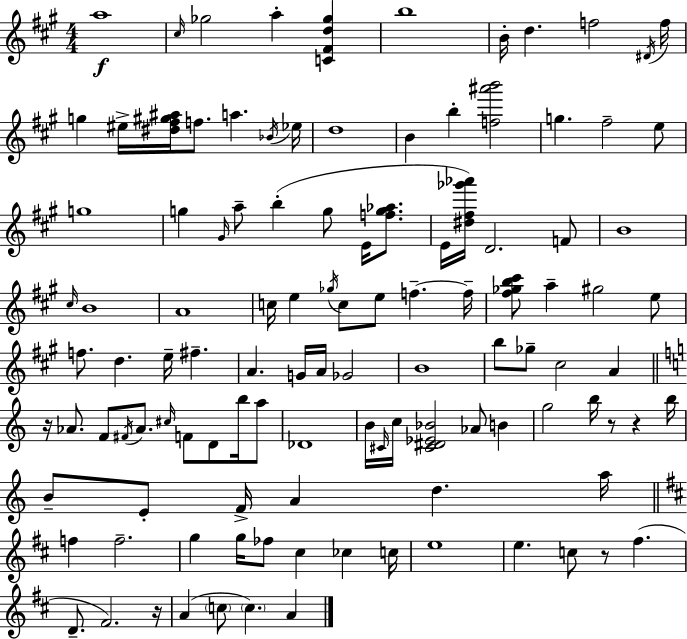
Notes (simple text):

A5/w {C#5/s} Gb5/h A5/q [C4,F#4,D5,Gb5]/q B5/w B4/s D5/q. F5/h {D#4/s} F5/s G5/q E#5/s [D#5,F#5,G#5,A#5]/s F5/e. A5/q. {Bb4/s} Eb5/s D5/w B4/q B5/q [F5,A#6,B6]/h G5/q. F#5/h E5/e G5/w G5/q {G#4/s} A5/e B5/q G5/e E4/s [F5,G5,Ab5]/e. E4/s [D#5,F#5,Gb6,Ab6]/s D4/h. F4/e B4/w {C#5/s} B4/w A4/w C5/s E5/q {Gb5/s} C5/e E5/e F5/q. F5/s [F#5,Gb5,B5,C#6]/e A5/q G#5/h E5/e F5/e. D5/q. E5/s F#5/q. A4/q. G4/s A4/s Gb4/h B4/w B5/e Gb5/e C#5/h A4/q R/s Ab4/e. F4/e {F#4/s} Ab4/e. {C#5/s} F4/e D4/e B5/s A5/e Db4/w B4/s {C#4/s} C5/s [C#4,D#4,Eb4,Bb4]/h Ab4/e B4/q G5/h B5/s R/e R/q B5/s B4/e E4/e F4/s A4/q D5/q. A5/s F5/q F5/h. G5/q G5/s Fb5/e C#5/q Cb5/q C5/s E5/w E5/q. C5/e R/e F#5/q. D4/e. F#4/h. R/s A4/q C5/e C5/q. A4/q